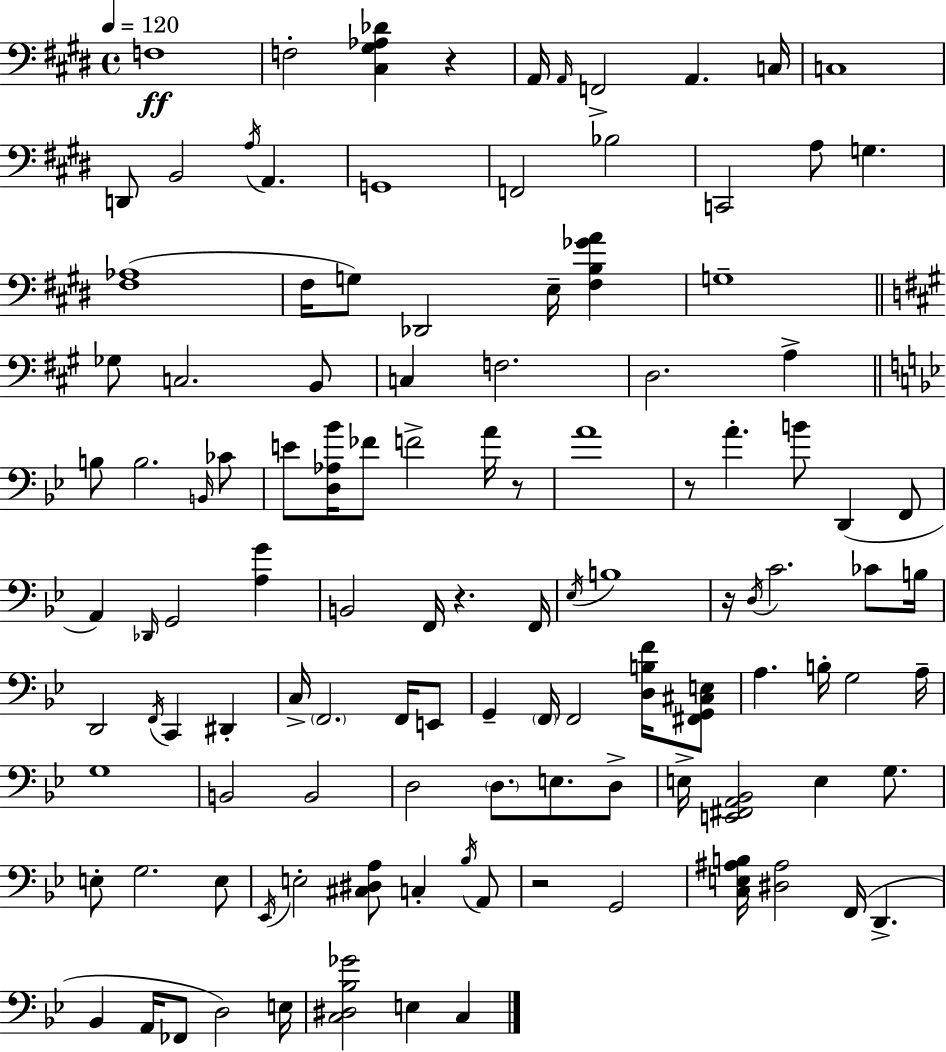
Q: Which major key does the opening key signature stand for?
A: E major